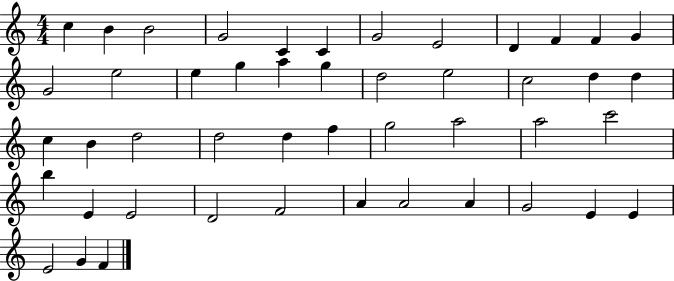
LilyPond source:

{
  \clef treble
  \numericTimeSignature
  \time 4/4
  \key c \major
  c''4 b'4 b'2 | g'2 c'4 c'4 | g'2 e'2 | d'4 f'4 f'4 g'4 | \break g'2 e''2 | e''4 g''4 a''4 g''4 | d''2 e''2 | c''2 d''4 d''4 | \break c''4 b'4 d''2 | d''2 d''4 f''4 | g''2 a''2 | a''2 c'''2 | \break b''4 e'4 e'2 | d'2 f'2 | a'4 a'2 a'4 | g'2 e'4 e'4 | \break e'2 g'4 f'4 | \bar "|."
}